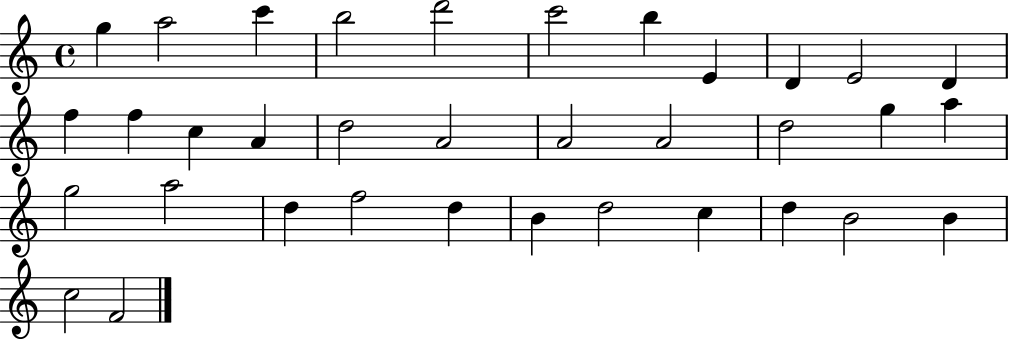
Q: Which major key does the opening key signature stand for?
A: C major